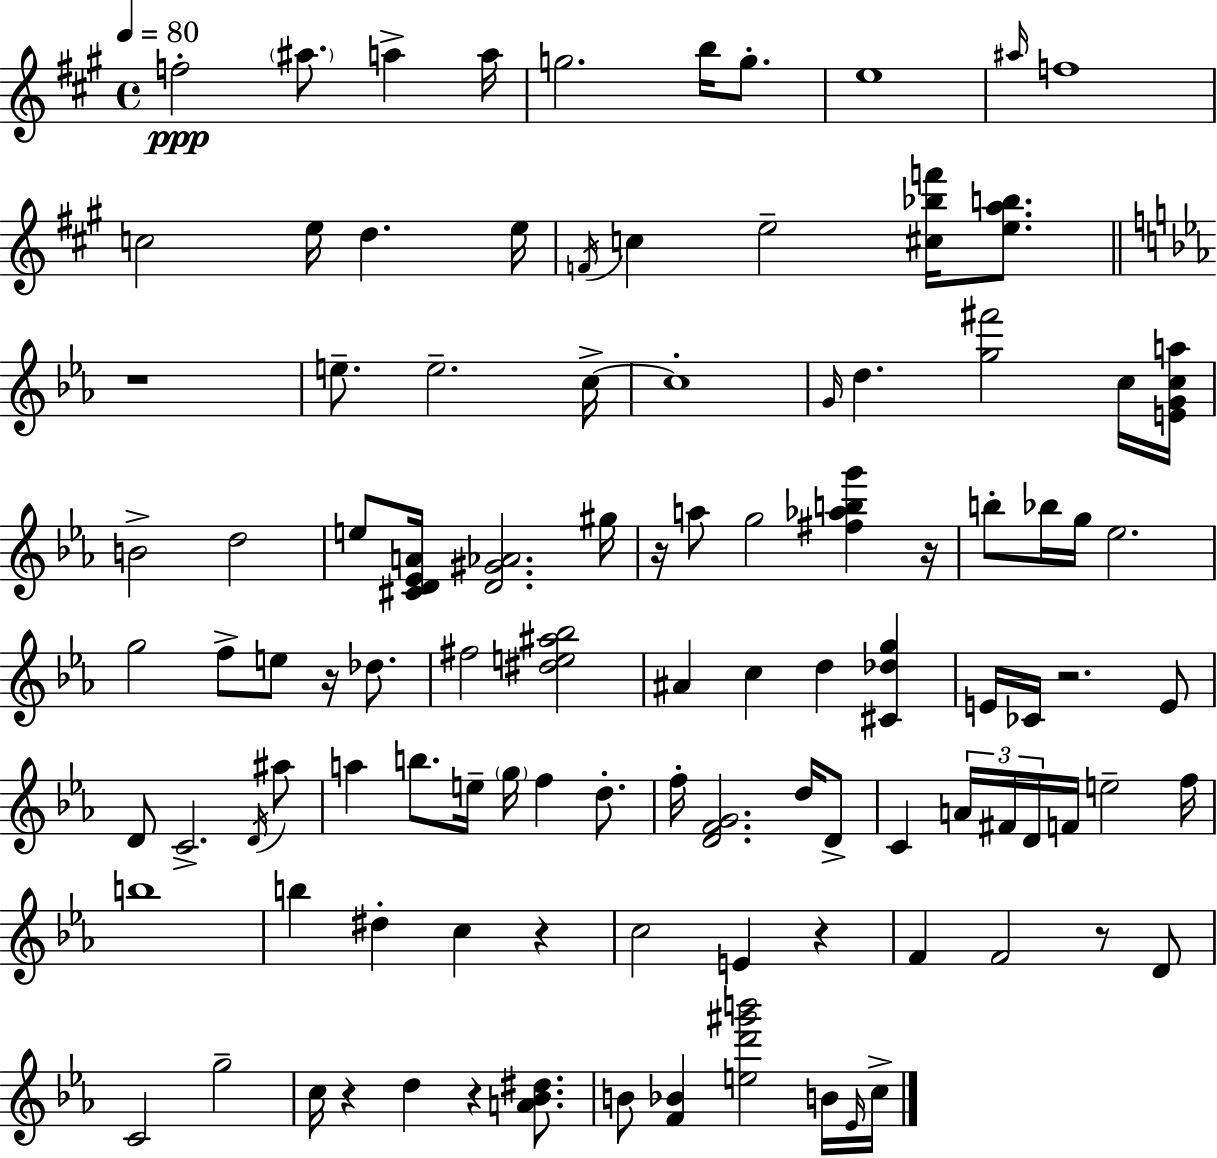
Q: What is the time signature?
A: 4/4